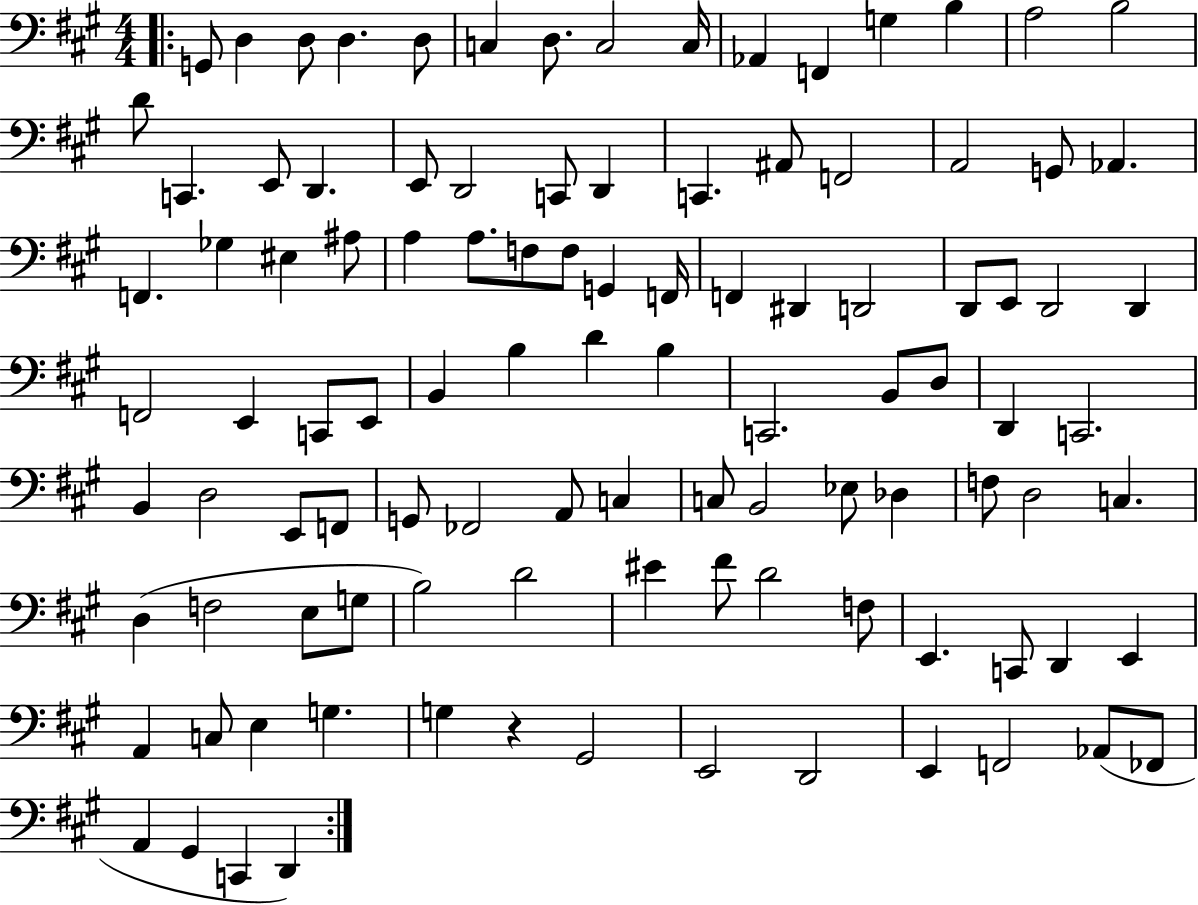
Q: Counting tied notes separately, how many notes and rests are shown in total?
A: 105